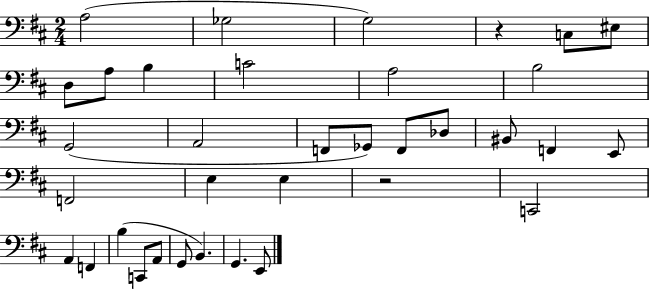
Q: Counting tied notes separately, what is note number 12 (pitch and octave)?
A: G2